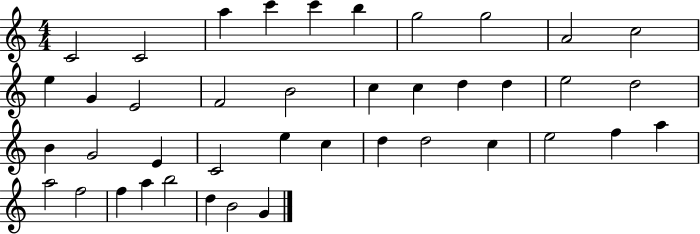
{
  \clef treble
  \numericTimeSignature
  \time 4/4
  \key c \major
  c'2 c'2 | a''4 c'''4 c'''4 b''4 | g''2 g''2 | a'2 c''2 | \break e''4 g'4 e'2 | f'2 b'2 | c''4 c''4 d''4 d''4 | e''2 d''2 | \break b'4 g'2 e'4 | c'2 e''4 c''4 | d''4 d''2 c''4 | e''2 f''4 a''4 | \break a''2 f''2 | f''4 a''4 b''2 | d''4 b'2 g'4 | \bar "|."
}